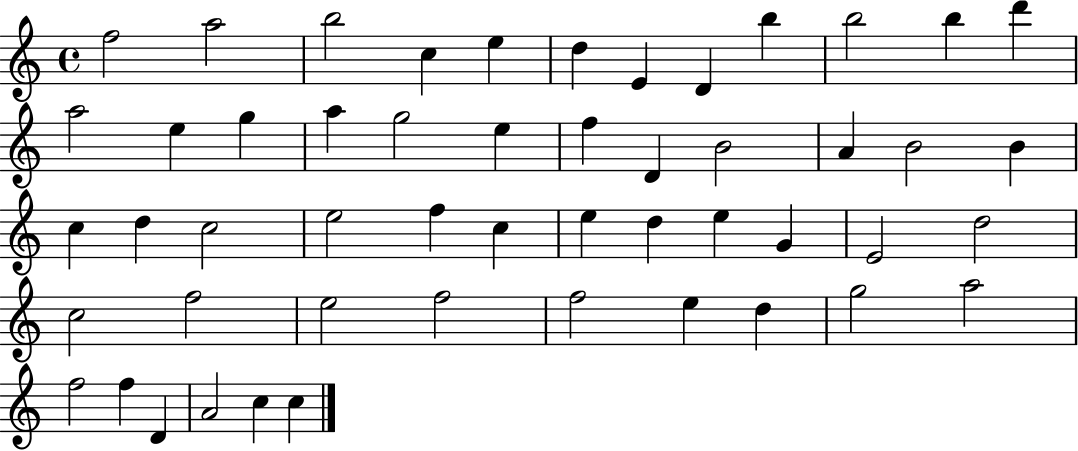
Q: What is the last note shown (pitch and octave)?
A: C5